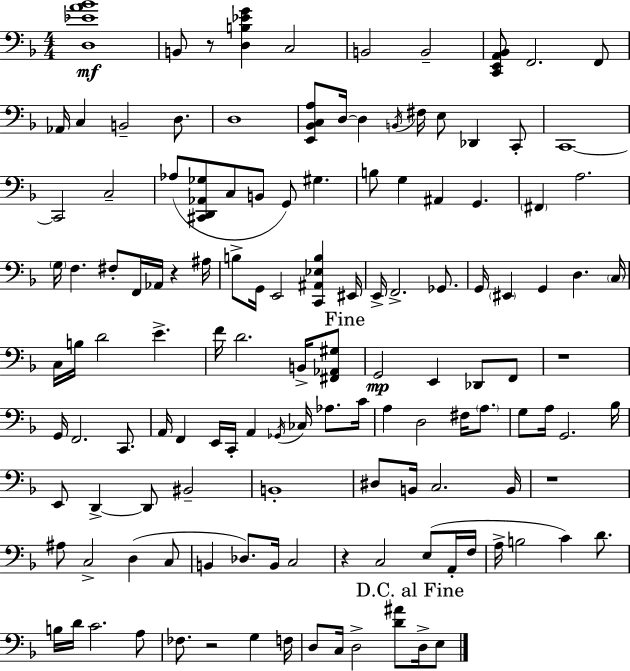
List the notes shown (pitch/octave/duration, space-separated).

[D3,Eb4,A4,Bb4]/w B2/e R/e [D3,B3,Eb4,G4]/q C3/h B2/h B2/h [C2,E2,A2,Bb2]/e F2/h. F2/e Ab2/s C3/q B2/h D3/e. D3/w [E2,Bb2,C3,A3]/e D3/s D3/q {B2/s} F#3/s E3/e Db2/q C2/e C2/w C2/h C3/h Ab3/e [C#2,D2,Ab2,Gb3]/e C3/e B2/e G2/e G#3/q. B3/e G3/q A#2/q G2/q. F#2/q A3/h. G3/s F3/q. F#3/e F2/s Ab2/s R/q A#3/s B3/e G2/s E2/h [C2,A#2,Eb3,B3]/q E#2/s E2/s F2/h. Gb2/e. G2/s E#2/q G2/q D3/q. C3/s C3/s B3/s D4/h E4/q. F4/s D4/h. B2/s [F#2,Ab2,G#3]/e G2/h E2/q Db2/e F2/e R/w G2/s F2/h. C2/e. A2/s F2/q E2/s C2/s A2/q {Gb2/s} Cb3/s Ab3/e. C4/s A3/q D3/h F#3/s A3/e. G3/e A3/s G2/h. Bb3/s E2/e D2/q D2/e B#2/h B2/w D#3/e B2/s C3/h. B2/s R/w A#3/e C3/h D3/q C3/e B2/q Db3/e. B2/s C3/h R/q C3/h E3/e A2/s F3/s A3/s B3/h C4/q D4/e. B3/s D4/s C4/h. A3/e Fb3/e. R/h G3/q F3/s D3/e C3/s D3/h [D4,A#4]/e D3/s E3/e